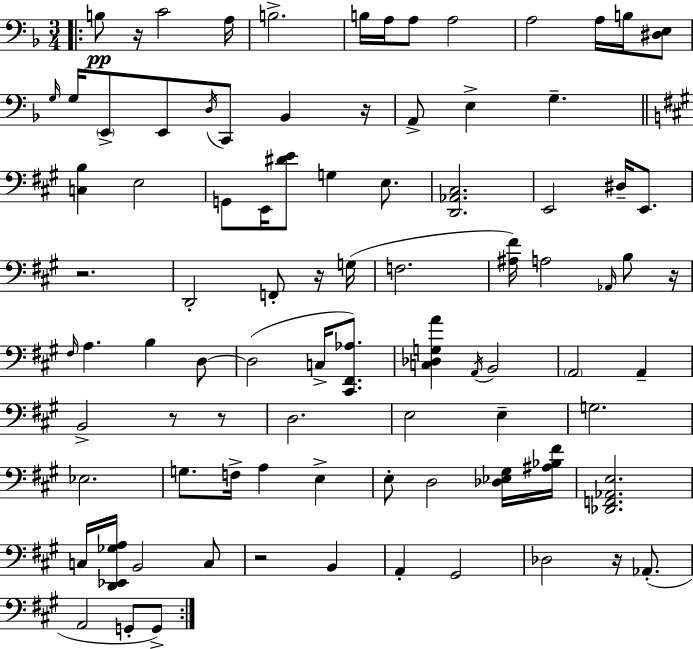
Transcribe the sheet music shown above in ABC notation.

X:1
T:
M:3/4
L:1/8
K:F clef=bass
|: !pp!=B, z/2 C4 A,/2 | !accent!=B,6 | =B,/2 A,/2 A, A,4 | A,4 A,/2 =B,/2 [^D,E,] |
{G,/2} G,/2 !accent!E,, E,, {/D,/2} C,, B,,2 z/2 | !accent!A,, !accent!E,2 !tenuto!G,3 ||
K:A clef=bass
[=C,B,]2 E,4 | =G,, E,,/2 [^DE] =G,2 E,3/2 | [D,,_A,,C,]6 | E,,4 !tenuto!^D,/2 E,,3/2 |
z6 | .D,,4 .=F,, z/2 (=G,/2 | =F,6 | [^A,F]/2) =A,4 {_A,,/2} B, z/2 |
{F,/2} A,3 B,2 D,- | (D,4 !accent!=C,/2 [^C,,F,,_A,]3/2) | [=C,_D,=G,A]2 {/A,,/2} B,,4 | A,,4 !tenuto!A,,2 |
!accent!B,,4 z z | D,6 | E,4 !tenuto!E,2 | =G,6 |
_E,6 | =G,3/2 !accent!=F,/2 A,2 !accent!E,2 | .E, D,4 [_D,_E,G,]/2 [^A,_B,F]/2 | [_D,,=F,,_A,,E,]6 |
=C,/2 [D,,_E,,_G,A,]/2 B,,4 =C, | z4 B,,2 | .A,,2 G,,4 | _D,4 z/2 (._A,,3/2 |
A,,4 .=G,, !accent!=G,,) :|